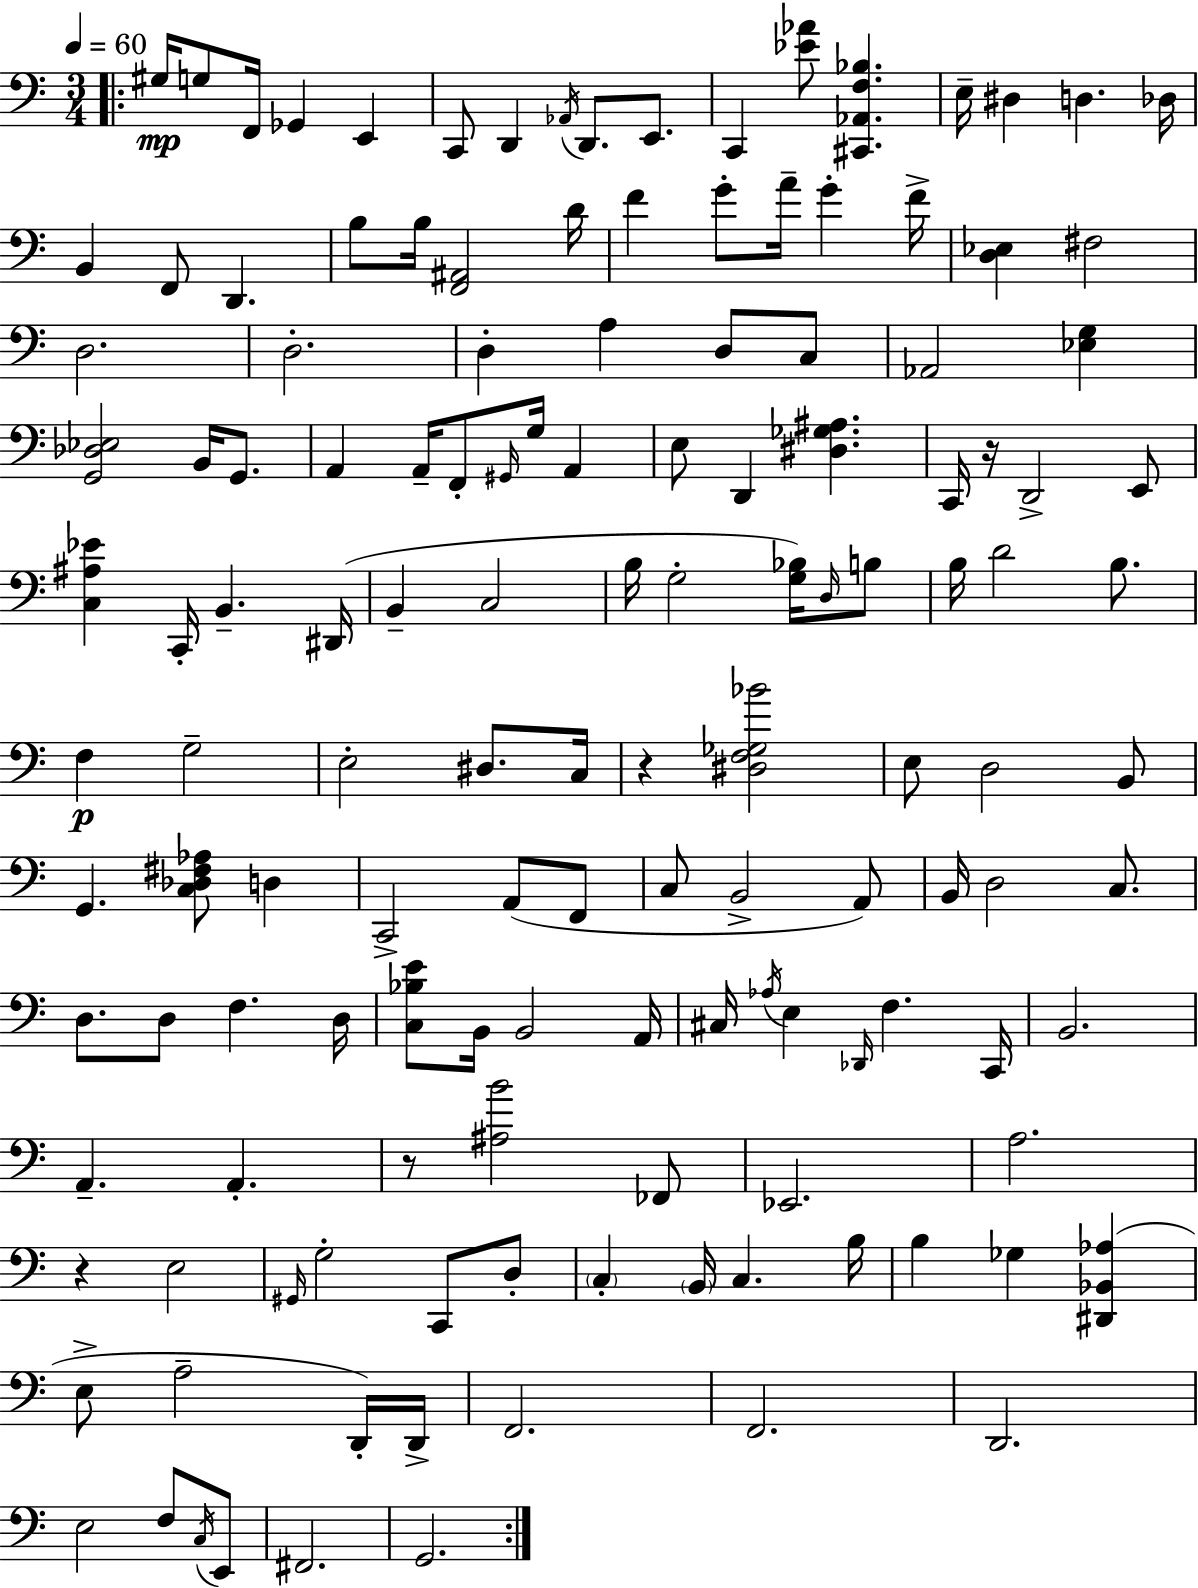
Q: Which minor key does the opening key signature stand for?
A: A minor